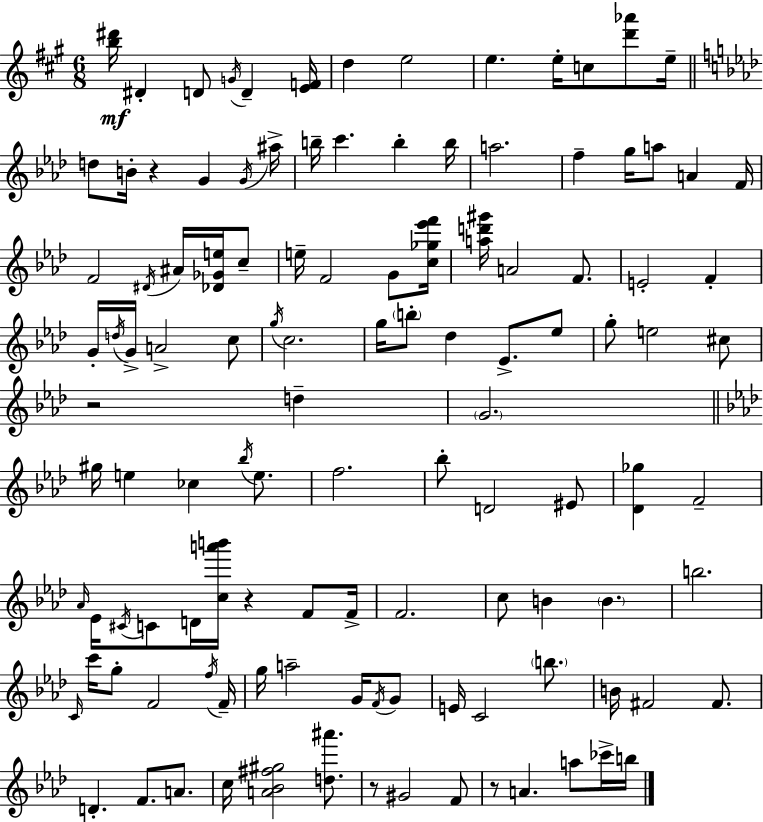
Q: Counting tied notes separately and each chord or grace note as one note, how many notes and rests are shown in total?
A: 117